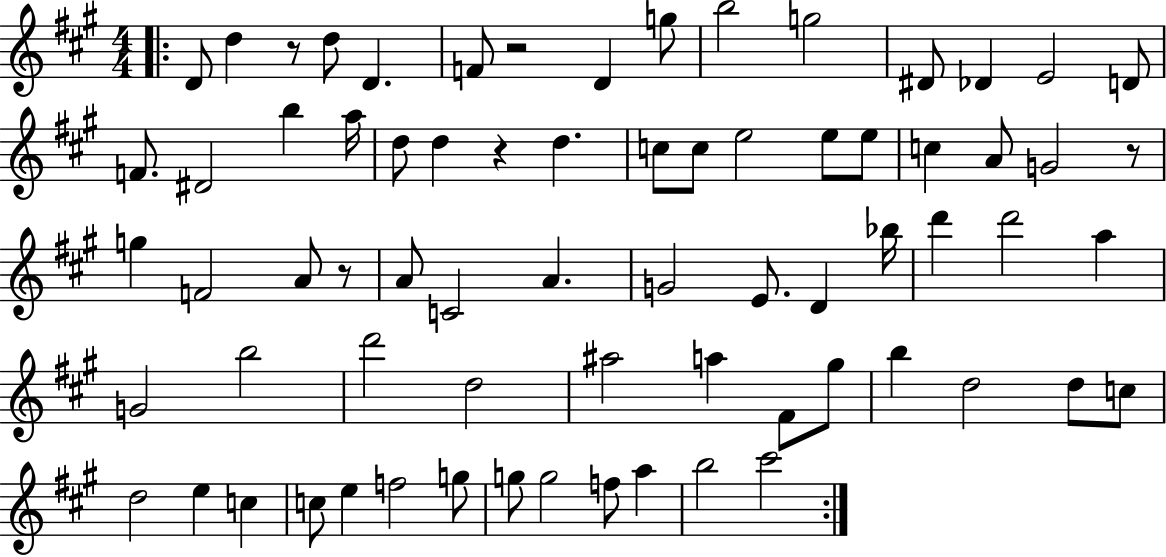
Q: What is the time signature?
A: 4/4